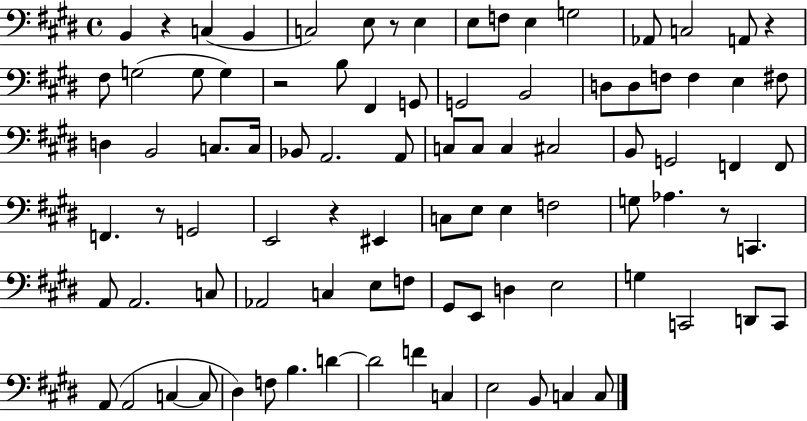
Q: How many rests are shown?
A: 7